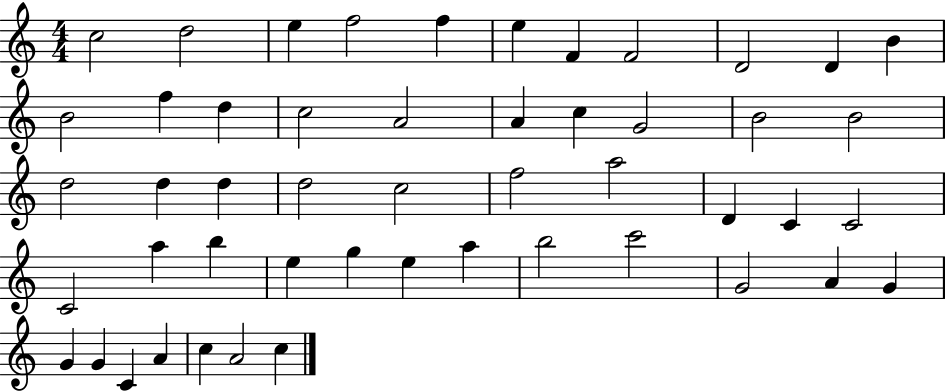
{
  \clef treble
  \numericTimeSignature
  \time 4/4
  \key c \major
  c''2 d''2 | e''4 f''2 f''4 | e''4 f'4 f'2 | d'2 d'4 b'4 | \break b'2 f''4 d''4 | c''2 a'2 | a'4 c''4 g'2 | b'2 b'2 | \break d''2 d''4 d''4 | d''2 c''2 | f''2 a''2 | d'4 c'4 c'2 | \break c'2 a''4 b''4 | e''4 g''4 e''4 a''4 | b''2 c'''2 | g'2 a'4 g'4 | \break g'4 g'4 c'4 a'4 | c''4 a'2 c''4 | \bar "|."
}